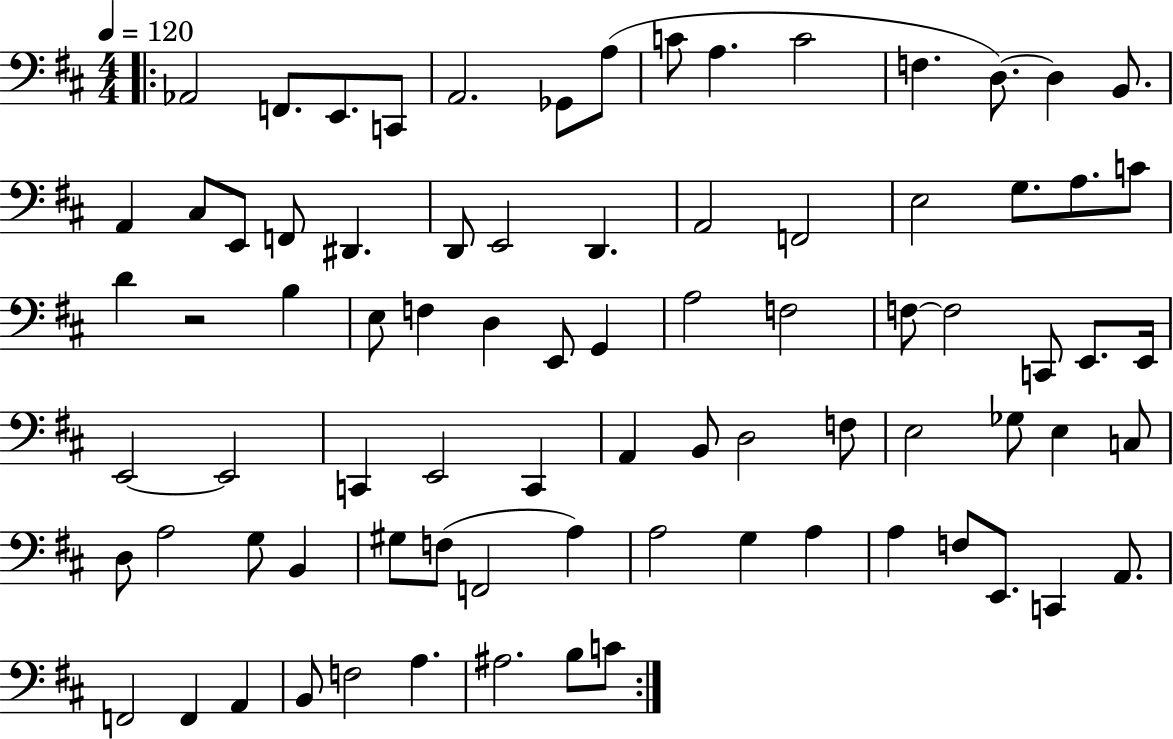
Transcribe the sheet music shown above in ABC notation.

X:1
T:
M:4/4
L:1/8
Q:1/4=120
K:D clef=bass
|: _A,,4 =F,,3/2 E,,3/2 =C,, | A,,6 _G,, (A, | =C A,3 =C4 | =F,3 D,3/2-) D,2 B,,3/2 |
A,,2 C, E,, =F,, ^D,,3 | D,, E,,4 D,,3 | A,,4 =F,,4 | E,4 G,3/2 A,3/2 =C |
D2 z4 B,2 | E, =F,2 D,2 E,, G,,2 | A,4 =F,4 | =F,- =F,4 =C,, E,,3/2 E,,/2 |
E,,4- E,,4 | =C,,2 E,,4 =C,,2 | A,,2 B,, D,4 =F, | E,4 _G, E,2 =C, |
D, A,4 G, B,,2 | ^G, (=F, =F,,4 A,2) | A,4 G,2 A,2 | A,2 =F, E,,3/2 =C,,2 A,,3/2 |
=F,,4 =F,,2 A,,2 | B,, =F,4 A,3 | ^A,6 B, =C :|